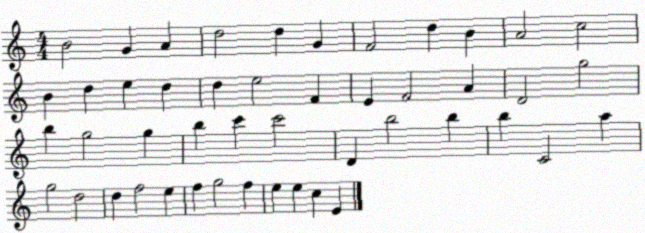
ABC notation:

X:1
T:
M:4/4
L:1/8
K:C
B4 G2 A2 | d4 d2 G2 | F4 d2 B2 | A4 c4 |
B2 d2 e2 d2 | d2 e4 F2 | E2 F4 A2 | D4 g4 |
b2 g4 g2 | b2 c'2 c'4 | D2 b4 b2 | b2 C4 a2 |
g4 d4 | d2 f4 e2 | f2 g4 f2 | e2 e2 c2 E2 |]